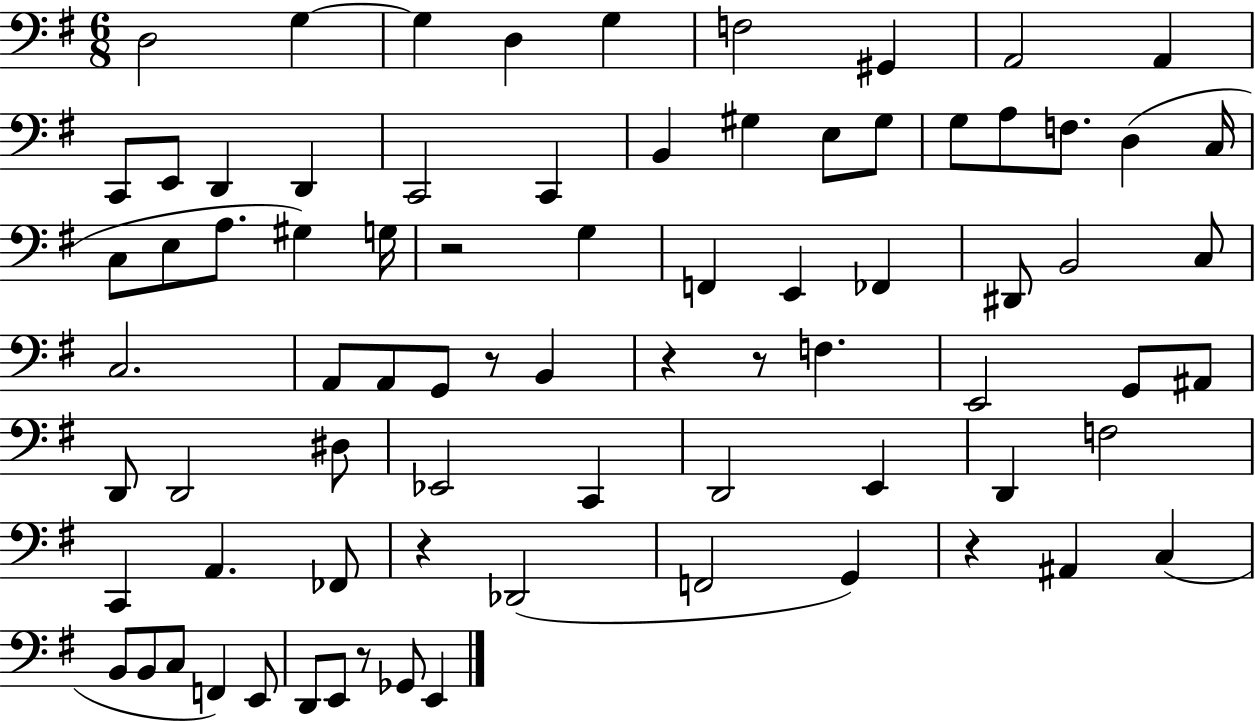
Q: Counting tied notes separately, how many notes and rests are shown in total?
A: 78